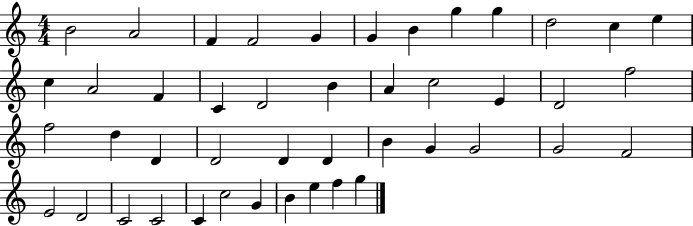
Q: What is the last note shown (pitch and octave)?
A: G5